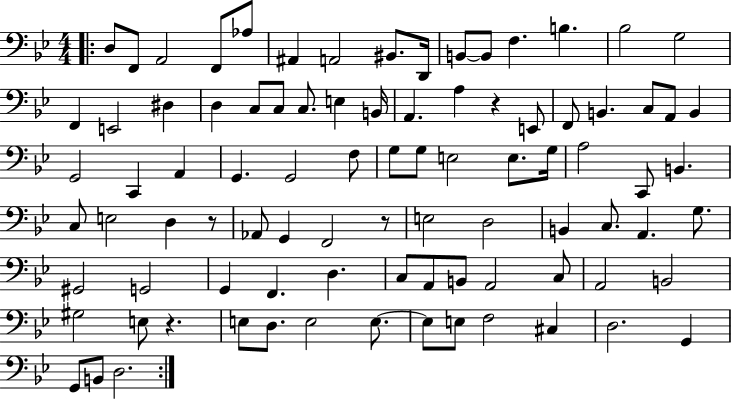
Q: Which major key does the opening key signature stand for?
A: Bb major